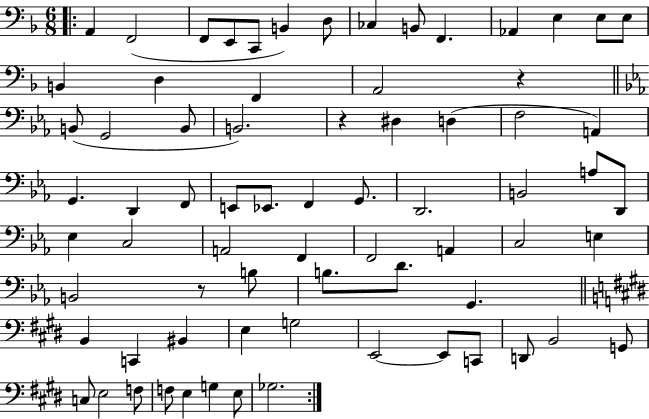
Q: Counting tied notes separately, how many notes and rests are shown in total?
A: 72